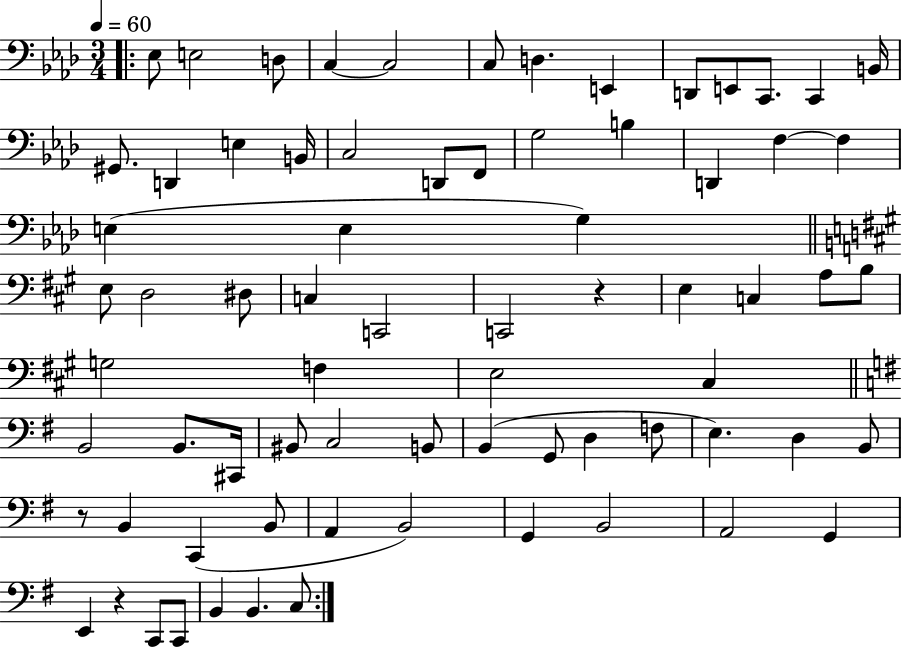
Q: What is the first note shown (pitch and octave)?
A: Eb3